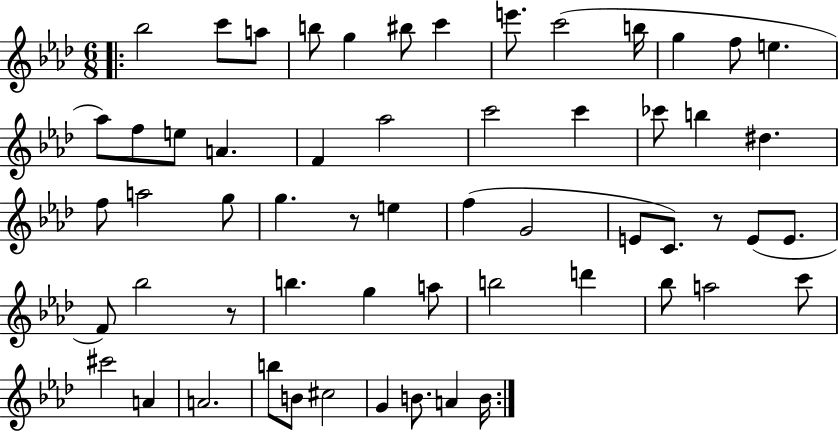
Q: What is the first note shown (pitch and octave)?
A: Bb5